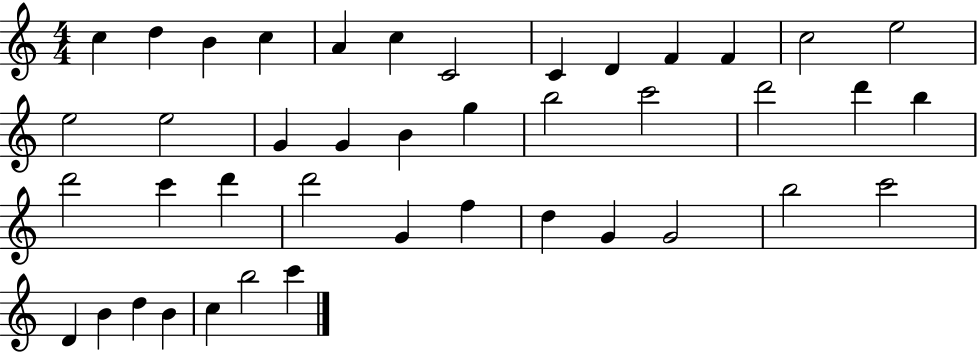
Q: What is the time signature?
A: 4/4